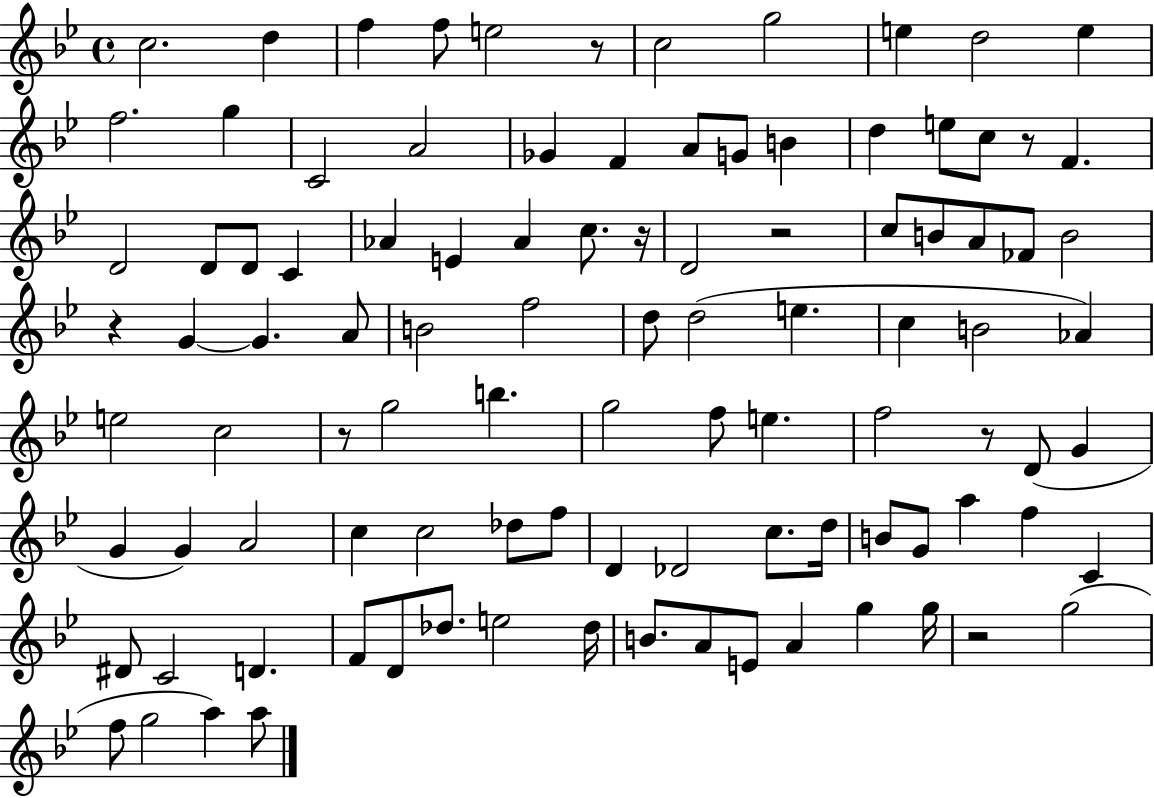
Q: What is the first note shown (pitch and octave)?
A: C5